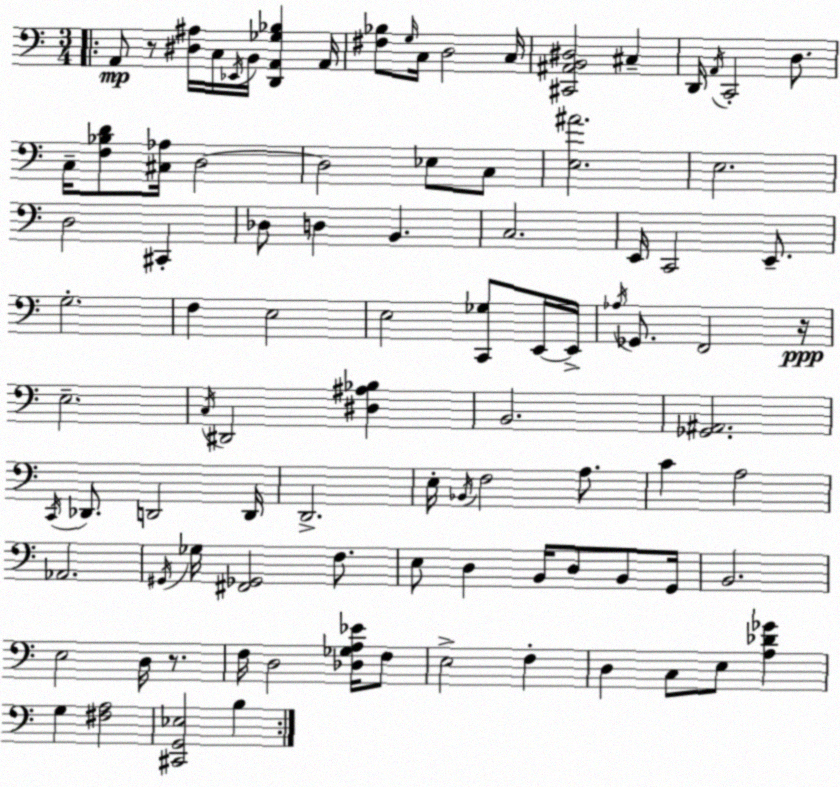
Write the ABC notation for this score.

X:1
T:
M:3/4
L:1/8
K:Am clef=bass
|: !mp!A,, z [^D,^A,]/2 C,/2 {/_E,,/2} B,,/2 [=D,,=A,,_G,_B,]2 =A,,/2 | [^F,_B,] {G,/2} C,/2 D,4 C,/2 | [^C,,^A,,B,,^D,]4 !tenuto!^C,2 | D,,/2 {/A,,/2} .C,,4 D,3/2 |
!tenuto!C,/2 [F,_B,D] [^C,_A,]/2 D,4- | D,4 _E, C, | [E,^A]6 | E,6 |
D,4 .^C,,2 | _D, =D,2 B,,3 | C,6 | E,,/2 C,,4 !tenuto!E,,3/2 |
.G,6 | F,2 E,4 | E,4 [C,,_G,] E,,/2- !accent!E,,/2 | {/_A,/2} _G,,3/2 F,,4 !ppp!z/2 |
!tenuto!E,6 | {/C,/2} ^D,,4 [^D,^A,_B,]2 | B,,6 | [_G,,^A,,]6 |
{/C,,/2} _D,,3/2 =D,,4 =D,,/2 | !accent!D,,6 | .E,/2 {/_B,,/2} F,4 A,3/2 | C2 A,4 |
_A,,6 | {/^G,,/2} _G,/2 [^F,,_G,,]4 =F,3/2 | E, D,2 B,,/2 D, B,, G,,/2 | B,,6 |
E,4 D,/2 z3/2 | F,/2 D,4 [_D,_G,A,_E]/2 F, | !accent!E,4 .F,2 | D,2 C, E, [A,_D_G]2 |
G,2 [^F,A,]4 | [^C,,G,,_E,]4 B,2 :|